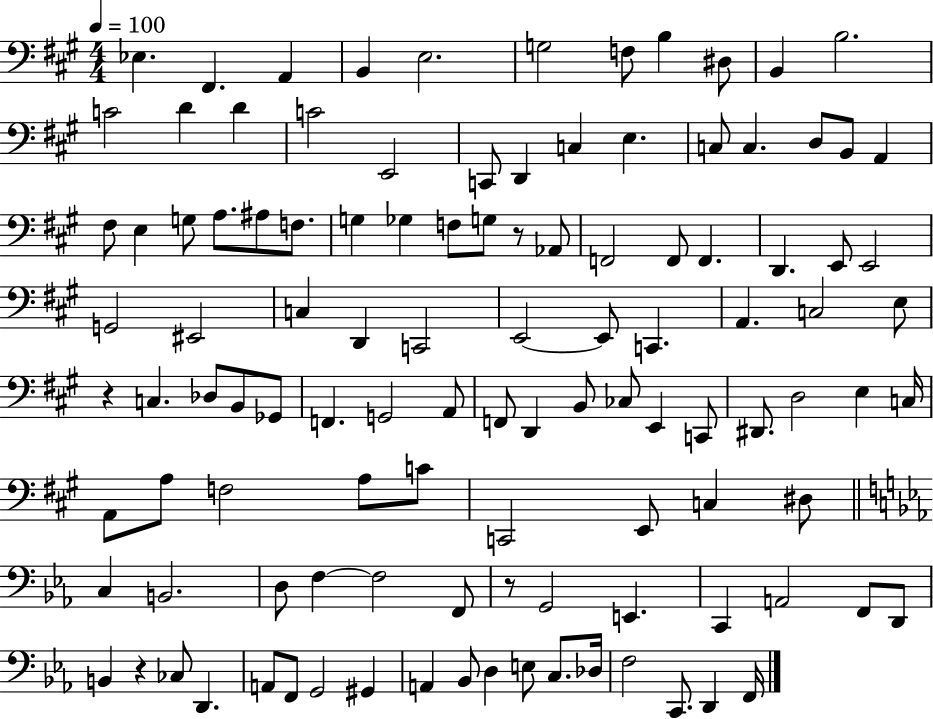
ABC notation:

X:1
T:
M:4/4
L:1/8
Q:1/4=100
K:A clef=bass
_E,3 F,,3 A,,2 | B,,2 E,6 | =G,4 =F, B,2 ^D, | B,,2 B,6 |
=C4 D2 D2 | =C4 E,,4 | =C,, D,,2 =C,2 E,3 | =C, =C,3 D, B,, A,,2 |
F, E,2 =G, A,3/2 ^A, =F,3/2 | =G,2 _G,2 =F, =G, z _A,, | =F,,4 =F,, =F,,3 | D,,3 E,, E,,4 |
=G,,4 ^E,,4 | =C,2 D,,2 =C,,4 | E,,4- E,, =C,,3 | A,,3 =C,4 E, |
z2 =C,3 _D, B,, _G,, | =F,,3 =G,,4 A,, | =F,, D,,2 B,, _C, E,,2 =C,, | ^D,,3/2 =D,4 E,2 =C,/2 |
A,, A, =F,4 A, =C | =C,,4 E,, =C,2 ^D, ||
K:Eb clef=bass
C,2 =B,,6 | D, F,2- F,4 F,, | z G,,4 =E,,3 | C,,2 =A,,4 F,, D,, |
=B,,2 z2 _C, D,,3 | =A,, F,, G,,4 ^G,,2 | =A,,2 B,, D,2 =E, C,3/2 _D,/2 | F,4 C,,3/2 D,,2 F,,/2 |]